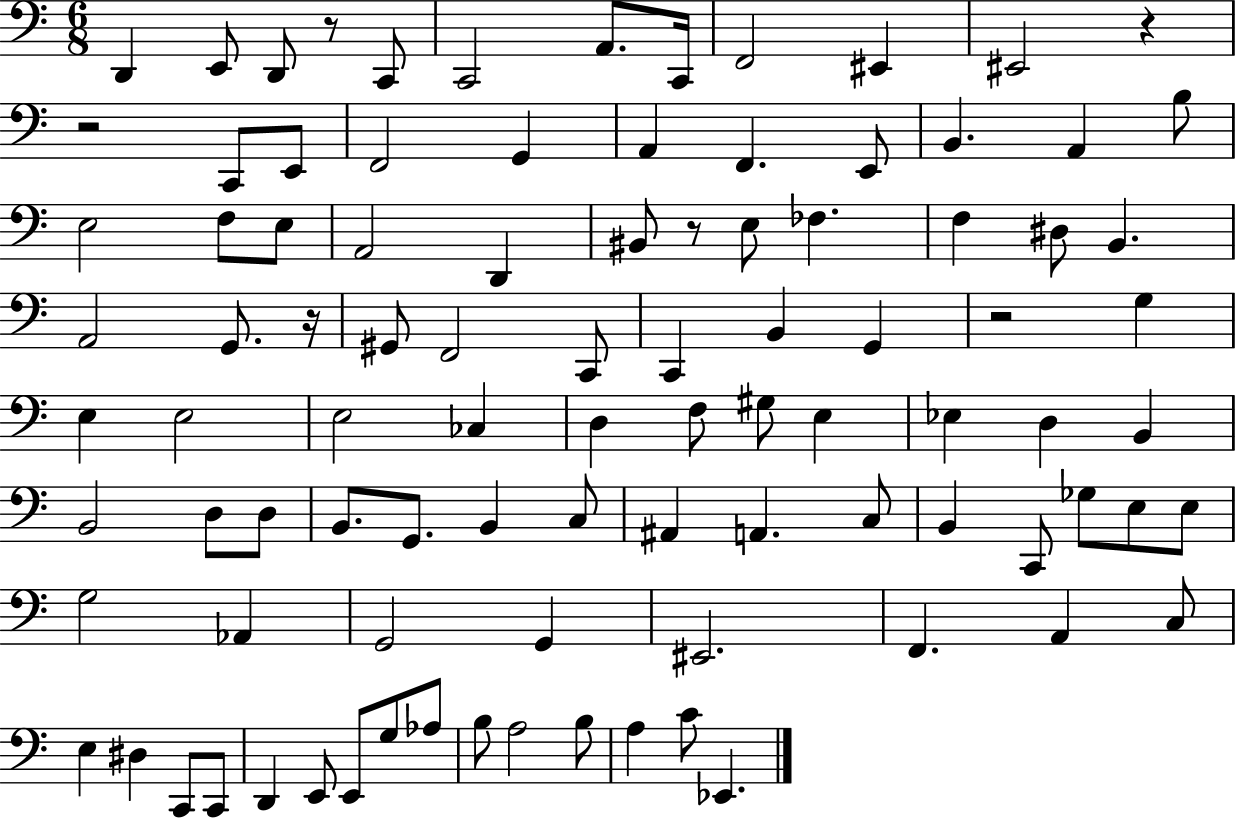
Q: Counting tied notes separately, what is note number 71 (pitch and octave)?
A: E#2